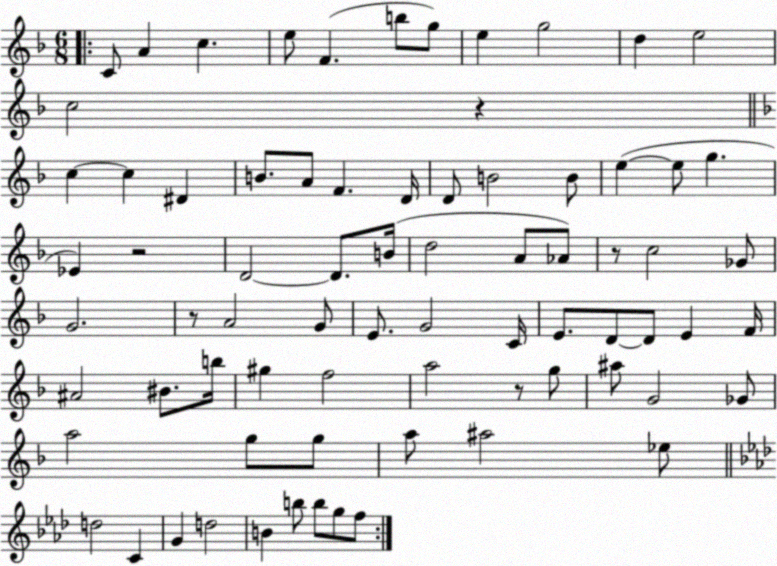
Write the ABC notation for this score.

X:1
T:
M:6/8
L:1/8
K:F
|: C A2 c3 | e (F3 =b g) | e2 g4 | d2 e4 |
c4 z2 ||
K:Dm
c2- c2 ^D2 | =B3/2 A F3 D/2 | D =B4 =B | (e2- e g3 |
_E2) z4 | D4- D3/2 (=B/2 | d4 A _A) | z c4 _G |
G6 | z A4 G | E3/2 G4 C/2 | E3/2 D- D E2 F/2 |
^A4 ^B3/2 =b/2 | ^g2 f4 | a4 z g | ^a G4 _G |
a4 g g | a ^a4 _e ||
K:Fm
=d4 C2 | G2 =d4 | =B2 =b =b g f :|